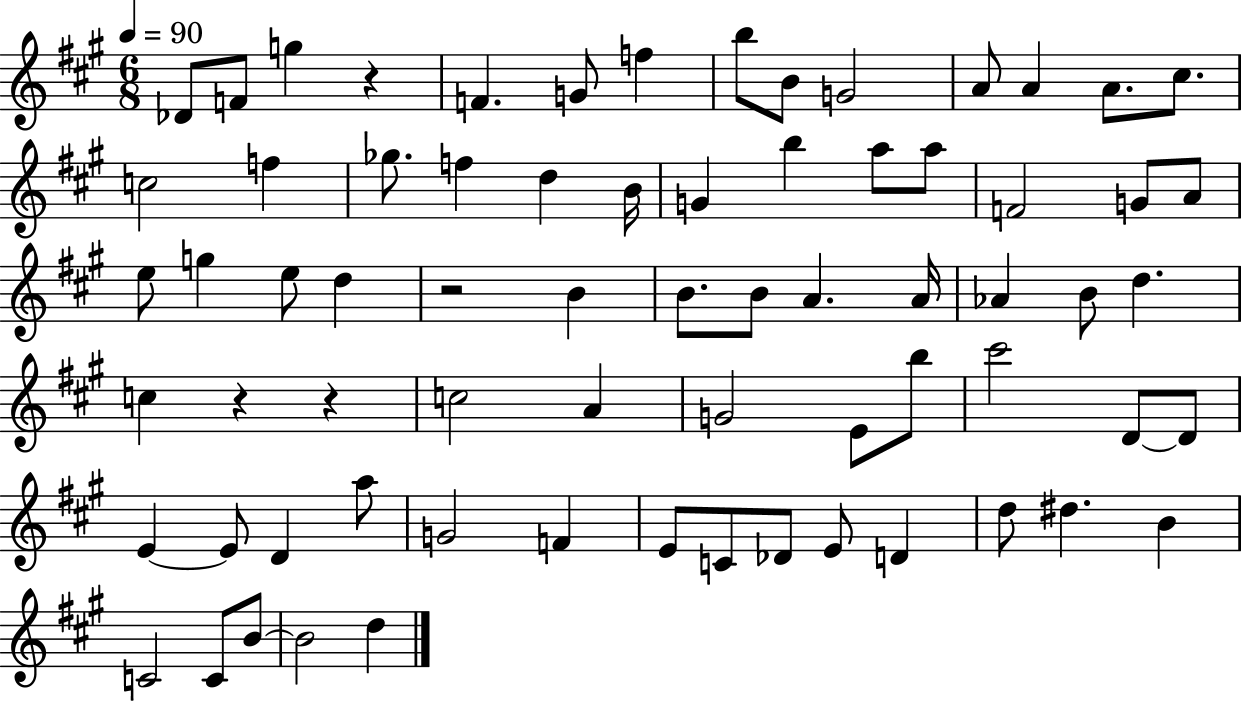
X:1
T:
M:6/8
L:1/8
Q:1/4=90
K:A
_D =F =g2 z2 | =F3 =G =f2 | b B =G4 | A A2 A3/2 c3/2 |
=c4 =f2 | _g3/2 =f2 d2 B/2 | =G2 b2 a a | =F4 =G A |
e =g2 e d2 | z4 B2 | B3/2 B A3 A/2 | _A2 B d3 |
=c2 z2 z2 | =c4 A2 | =G4 E b | c'4 D- D |
E2- E D2 a | =G4 =F2 | E =C _D E =D2 | d ^d3 B2 |
=C4 =C B- | B4 d2 |]